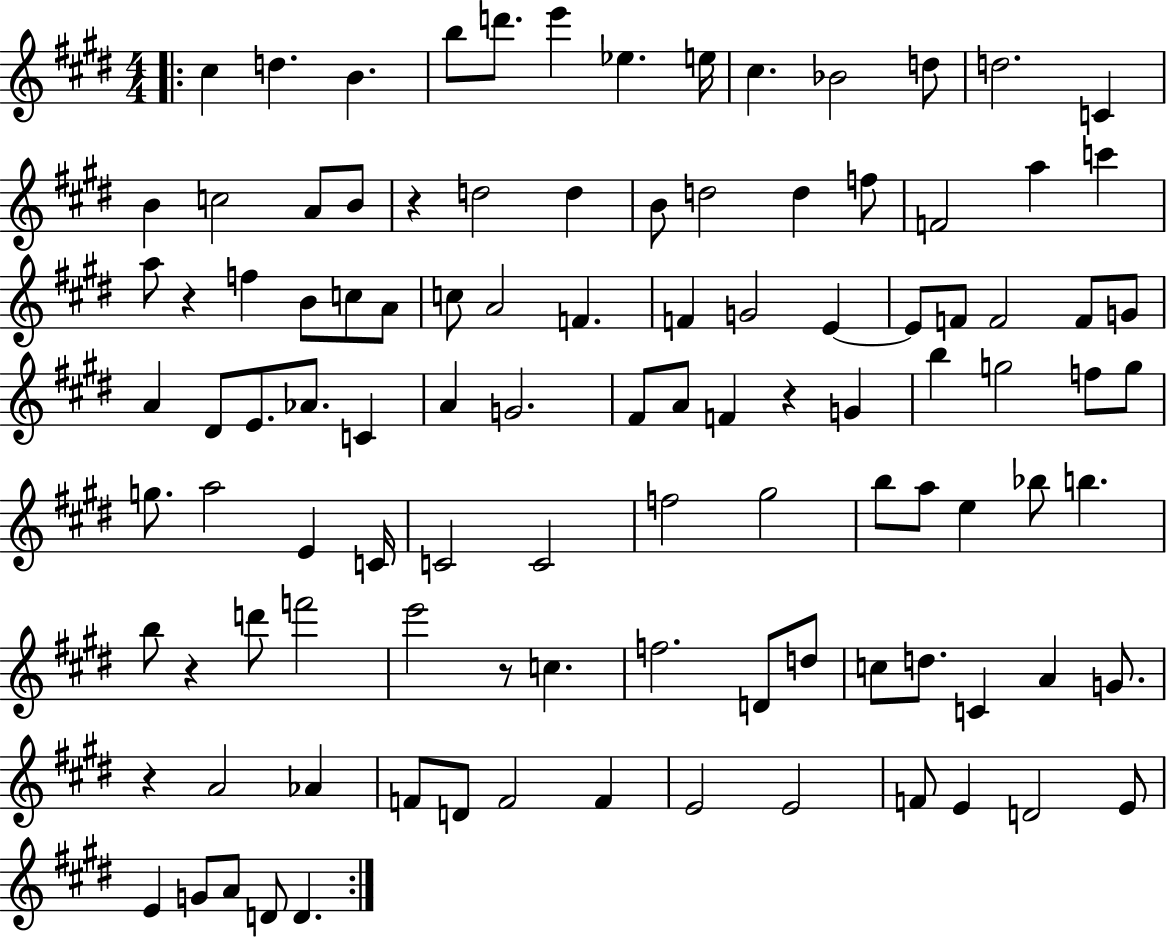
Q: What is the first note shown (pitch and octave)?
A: C#5